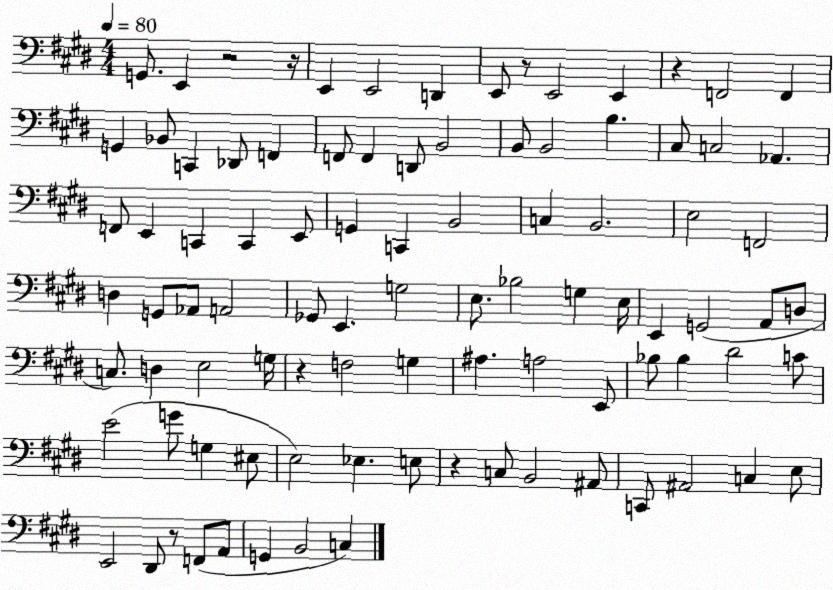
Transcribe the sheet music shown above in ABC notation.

X:1
T:
M:4/4
L:1/8
Q:1/4=80
K:E clef=bass
=G,,3/2 E,,2 z4 z/2 | E,,2 E,,4 =D,,2 | E,, z E,,4 E,,2 | z2 =F,,4 =F,,2 |
=G,,2 _B,, =C,,2 _D,, =F,,2 | =F,, =F,,2 =D,, B,,4 | B,, B,,4 B,3 | C, =C,4 _A,,3 |
=F,, E,,2 =C,,2 =C,,2 E,, | =G,,2 =C,,2 B,,4 | =C,2 B,,6 | E,4 =F,,4 |
=D,2 =G,, _A,, =A,,4 | _G,, E,,3 =G,4 | E,3/2 _B,4 =G,2 E,/2 | E,,2 (=G,,4 A,, =D, |
=C,3/2) =D,2 E,4 =G,/2 | z2 =F,4 =G,2 | ^A,3 =A,4 E,, | _B, _B,2 D4 =C |
(E4 =G =G,2 ^E, | E,4) _E,3 =E, | z2 =C, B,,4 ^A,, | =C,, ^A,,4 =C,2 E, |
E,,4 D,, z (=F,, A,, | =G,,2 B,,4 =C,2) |]